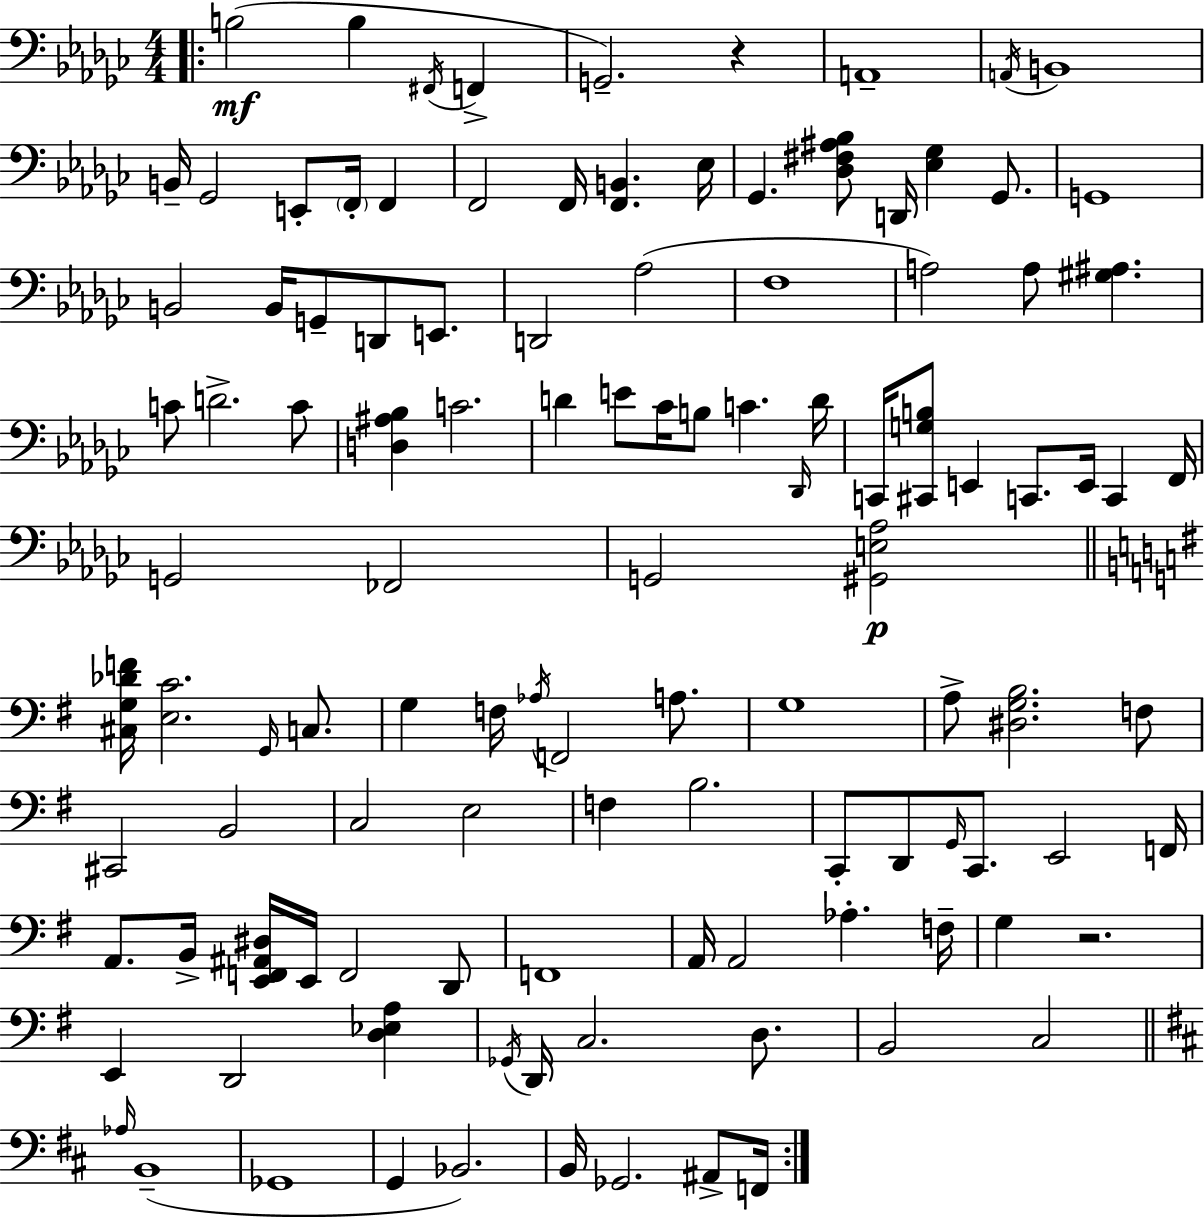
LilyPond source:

{
  \clef bass
  \numericTimeSignature
  \time 4/4
  \key ees \minor
  \repeat volta 2 { \bar ".|:" b2(\mf b4 \acciaccatura { fis,16 } f,4-> | g,2.--) r4 | a,1-- | \acciaccatura { a,16 } b,1 | \break b,16-- ges,2 e,8-. \parenthesize f,16-. f,4 | f,2 f,16 <f, b,>4. ees16 | ges,4. <des fis ais bes>8 d,16 <ees ges>4 ges,8. | g,1 | \break b,2 b,16 g,8-- d,8 e,8. | d,2 aes2( | f1 | a2) a8 <gis ais>4. | \break c'8 d'2.-> c'8 | <d ais bes>4 c'2. | d'4 e'8 ces'16 b8 c'4. \grace { des,16 } d'16 | c,16 <cis, g b>8 e,4 c,8. e,16 c,4 f,16 | \break g,2 fes,2 | g,2 <gis, e aes>2\p | \bar "||" \break \key e \minor <cis g des' f'>16 <e c'>2. \grace { g,16 } c8. | g4 f16 \acciaccatura { aes16 } f,2 a8. | g1 | a8-> <dis g b>2. f8 | \break cis,2 b,2 | c2 e2 | f4 b2. | c,8-. d,8 \grace { g,16 } c,8. e,2 f,16 | \break a,8. b,16-> <e, f, ais, dis>16 e,16 f,2 d,8 | f,1 | a,16 a,2 aes4.-. f16-- | g4 r2. | \break e,4 d,2 <d ees a>4 | \acciaccatura { ges,16 } d,16 c2. d8. | b,2 c2 | \bar "||" \break \key b \minor \grace { aes16 } b,1--( | ges,1 | g,4 bes,2.) | b,16 ges,2. ais,8-> f,16 | \break }
}